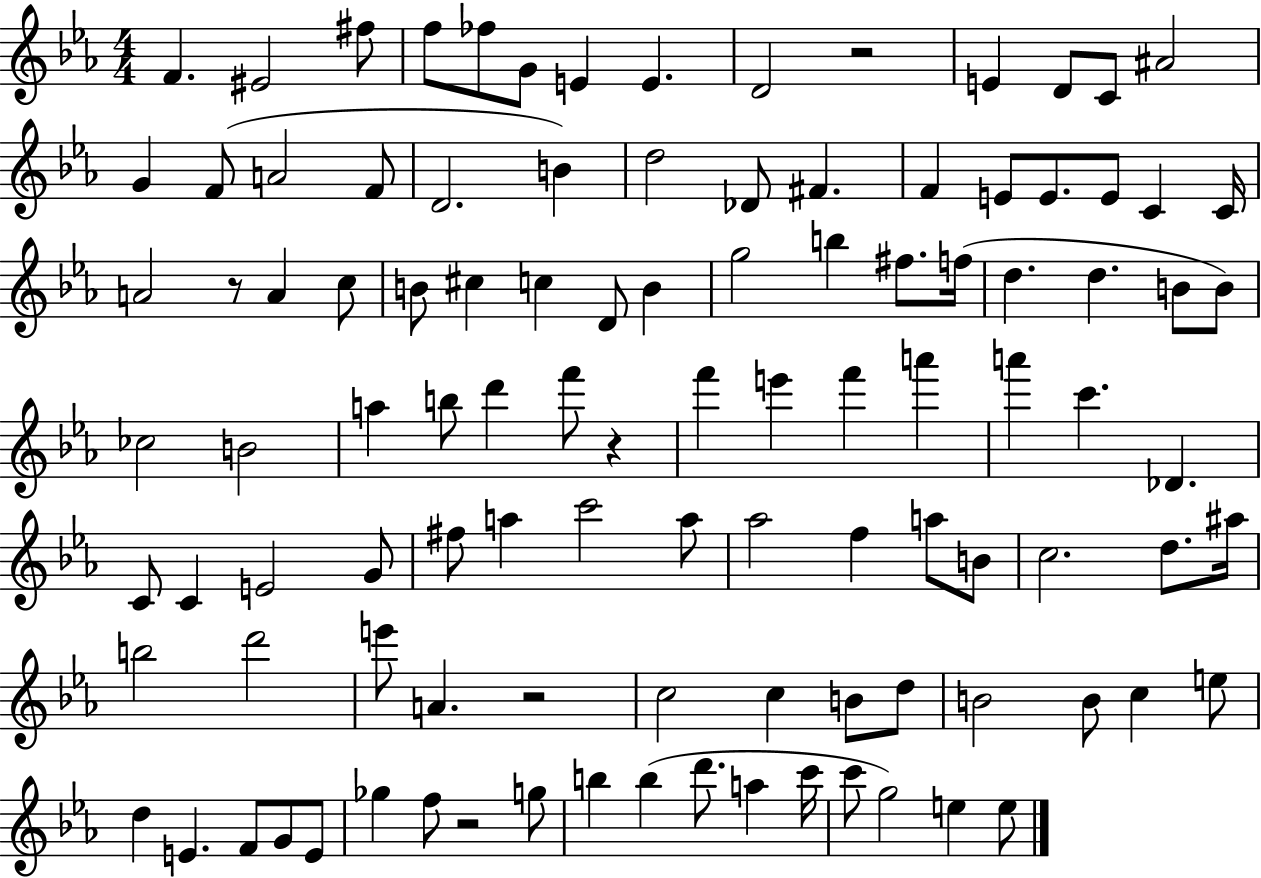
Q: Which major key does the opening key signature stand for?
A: Eb major